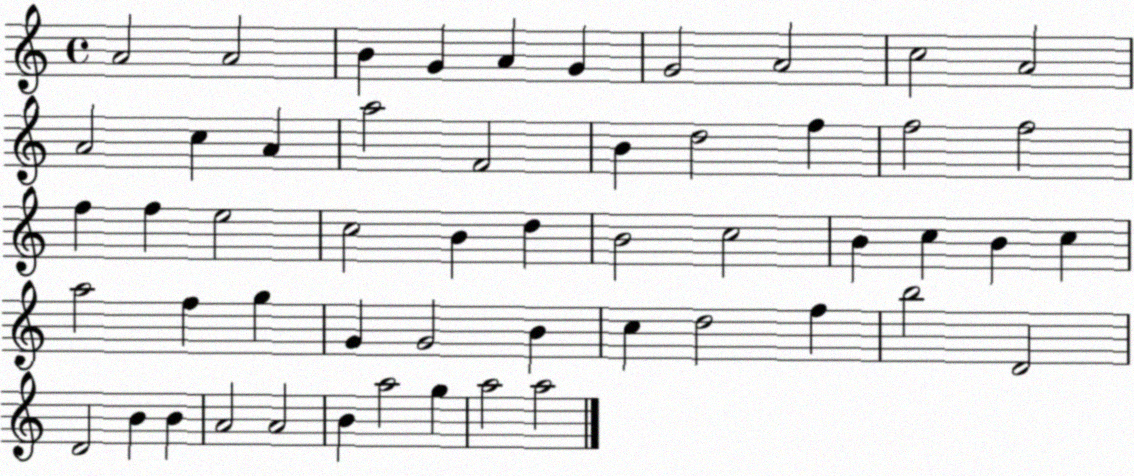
X:1
T:
M:C
L:1/8
K:C
A4 A4 | B2 G2 A2 G2 | G4 A4 | c4 A4 |
A4 c2 A2 | a4 F4 | B2 d4 f2 | f4 f4 |
f2 f2 e4 | c4 B2 d2 | B4 c4 | B2 c2 B2 c2 |
a4 f2 g2 | G2 G4 B2 | c2 d4 f2 | b4 D4 |
D4 B2 B2 | A4 A4 | B2 a4 g2 | a4 a4 |]